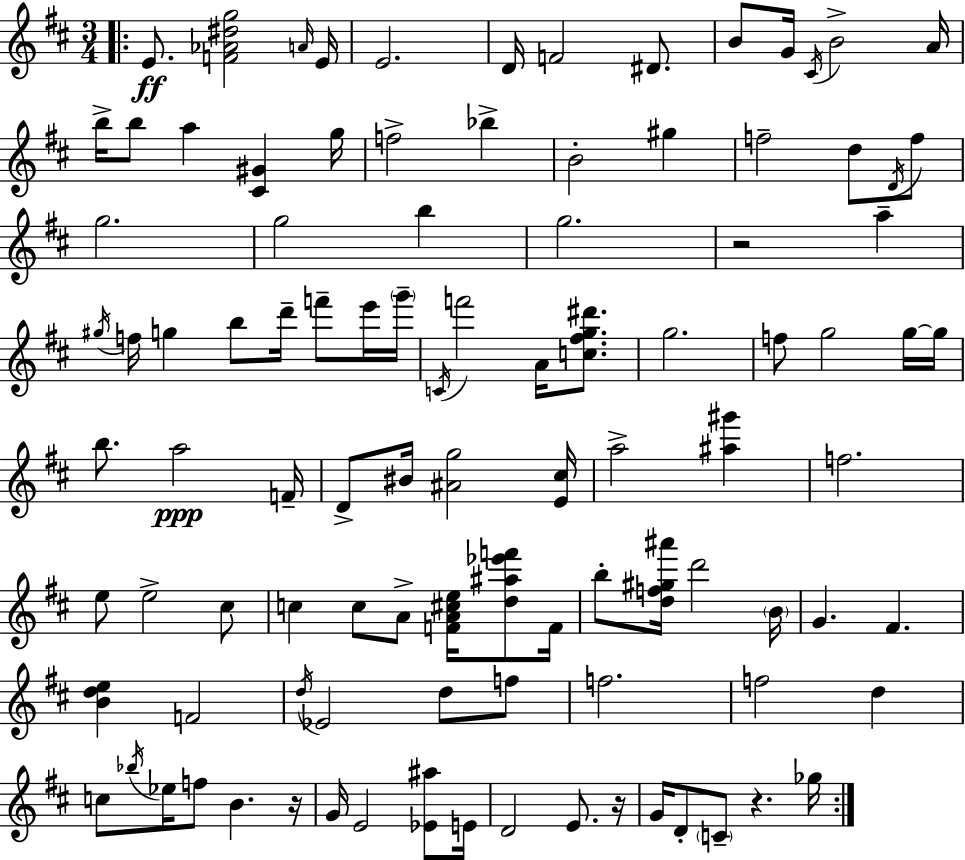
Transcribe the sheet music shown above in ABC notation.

X:1
T:
M:3/4
L:1/8
K:D
|: !ff!E3/2 [=F_A^dg]4 {=A/2} E/2 | E6 | D/2 =F4 ^D3/2 | B G/2 {/C/2} !accent!B4 A/2 |
!accent!b/2 b a2 [C^G]2 =g/2 | !accent!=f4 !accent!_b2 | .B4 ^g2 | !tenuto!=f4 d {/D/2} =f |
g6 | g4 b2 | g6 | z4 !tenuto!a2 |
{/^g/2} =f/2 =g2 b !tenuto!d'/2 !tenuto!=f' e'/2 !tenuto!=g'/2 | {/=C/2} =f'4 A/2 [=c^fg^d']3/2 | g6 | =f g4 g/2- g/2 |
b3/2 !ppp!a4 !tenuto!=F/2 | !accent!D ^B/2 [^Ag]4 [Ec]/2 | !accent!a4 [^a^g']2 | =f6 |
e !accent!e4 c | =c2 =c !accent!A [=FA^ce]/2 [d^a_e'=f'] =F/2 | .b [d=f^g^a']/2 d'4 B/2 | G3 F3 |
[Bde]2 =F4 | {/d/2} _E4 d =f | =f6 | =f4 d2 |
=c {/_b/2} _e/2 =f =B3 z/2 | G/2 E4 [_E^a] =E/2 | D4 E3/2 z/2 | G/2 .D !tenuto!=C z3 _g/2 :|